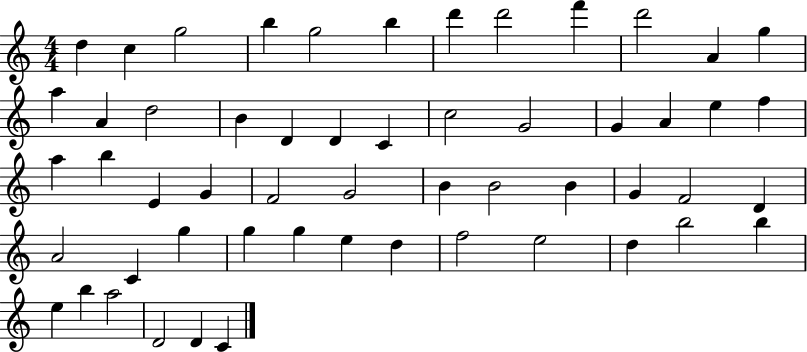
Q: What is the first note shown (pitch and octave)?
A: D5